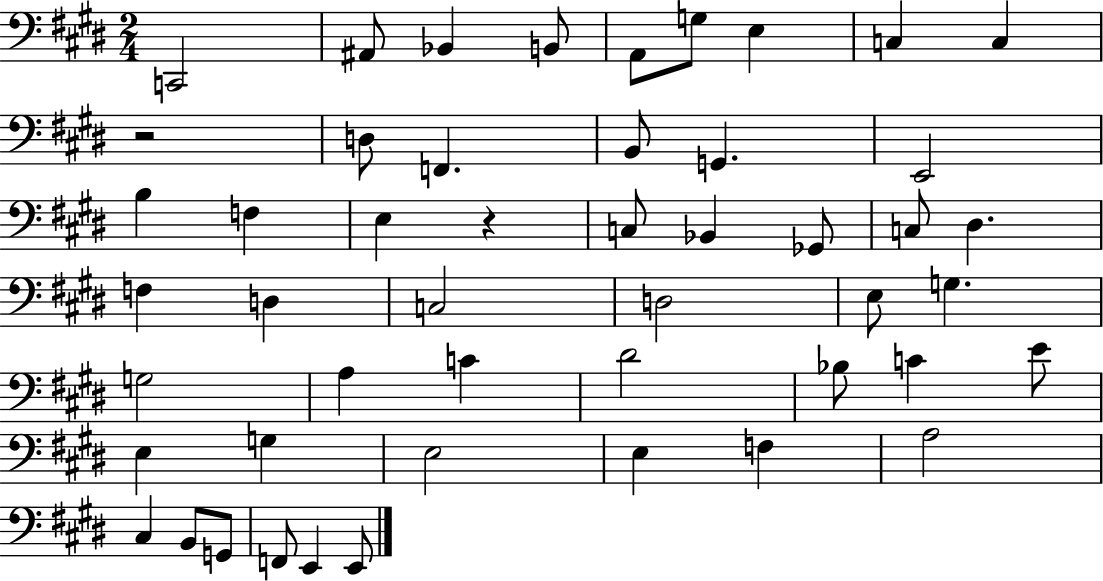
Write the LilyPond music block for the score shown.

{
  \clef bass
  \numericTimeSignature
  \time 2/4
  \key e \major
  c,2 | ais,8 bes,4 b,8 | a,8 g8 e4 | c4 c4 | \break r2 | d8 f,4. | b,8 g,4. | e,2 | \break b4 f4 | e4 r4 | c8 bes,4 ges,8 | c8 dis4. | \break f4 d4 | c2 | d2 | e8 g4. | \break g2 | a4 c'4 | dis'2 | bes8 c'4 e'8 | \break e4 g4 | e2 | e4 f4 | a2 | \break cis4 b,8 g,8 | f,8 e,4 e,8 | \bar "|."
}